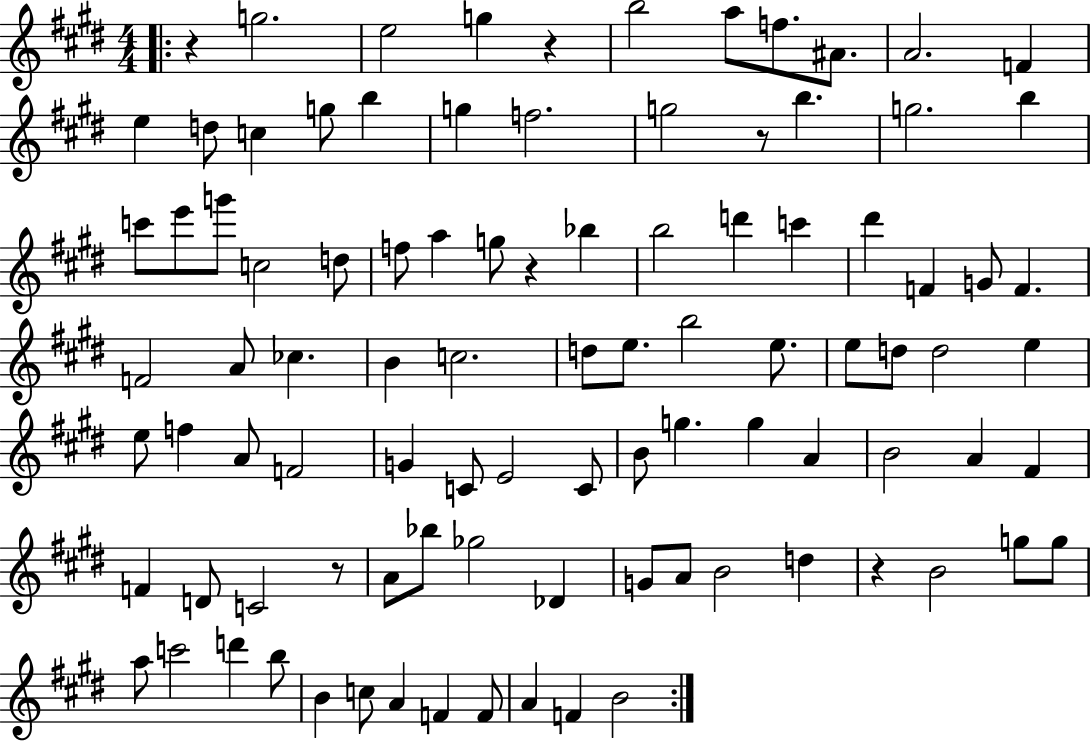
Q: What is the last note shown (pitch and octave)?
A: B4